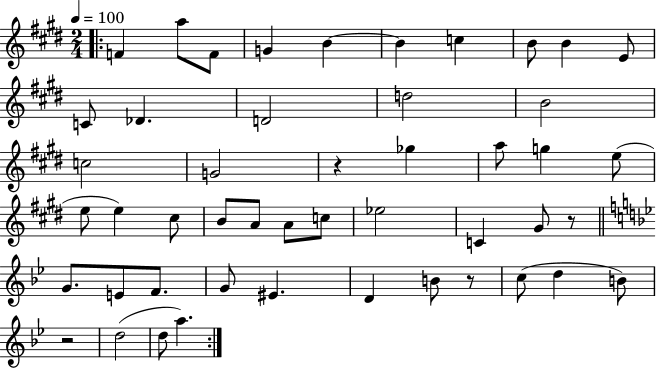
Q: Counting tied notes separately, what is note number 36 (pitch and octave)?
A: E#4